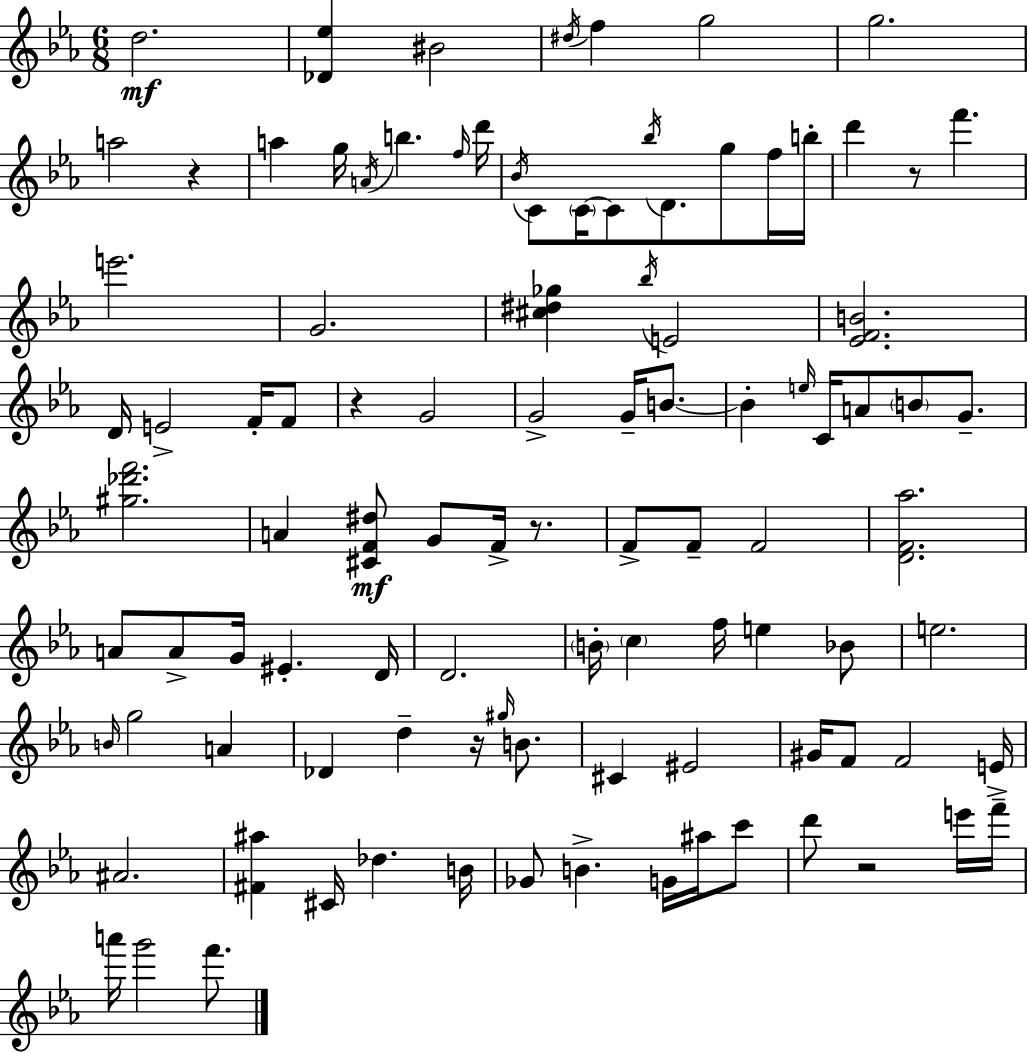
D5/h. [Db4,Eb5]/q B#4/h {D#5/s} F5/q G5/h G5/h. A5/h R/q A5/q G5/s {A4/s} B5/q. {F5/s} D6/s {Bb4/s} C4/e C4/s C4/e {Bb5/s} D4/e. G5/e F5/s B5/s D6/q R/e F6/q. E6/h. G4/h. [C#5,D#5,Gb5]/q {Bb5/s} E4/h [Eb4,F4,B4]/h. D4/s E4/h F4/s F4/e R/q G4/h G4/h G4/s B4/e. B4/q {E5/s} C4/s A4/e B4/e G4/e. [G#5,Db6,F6]/h. A4/q [C#4,F4,D#5]/e G4/e F4/s R/e. F4/e F4/e F4/h [D4,F4,Ab5]/h. A4/e A4/e G4/s E#4/q. D4/s D4/h. B4/s C5/q F5/s E5/q Bb4/e E5/h. {B4/s} G5/h A4/q Db4/q D5/q R/s {G#5/s} B4/e. C#4/q E#4/h G#4/s F4/e F4/h E4/s A#4/h. [F#4,A#5]/q C#4/s Db5/q. B4/s Gb4/e B4/q. G4/s A#5/s C6/e D6/e R/h E6/s F6/s A6/s G6/h F6/e.